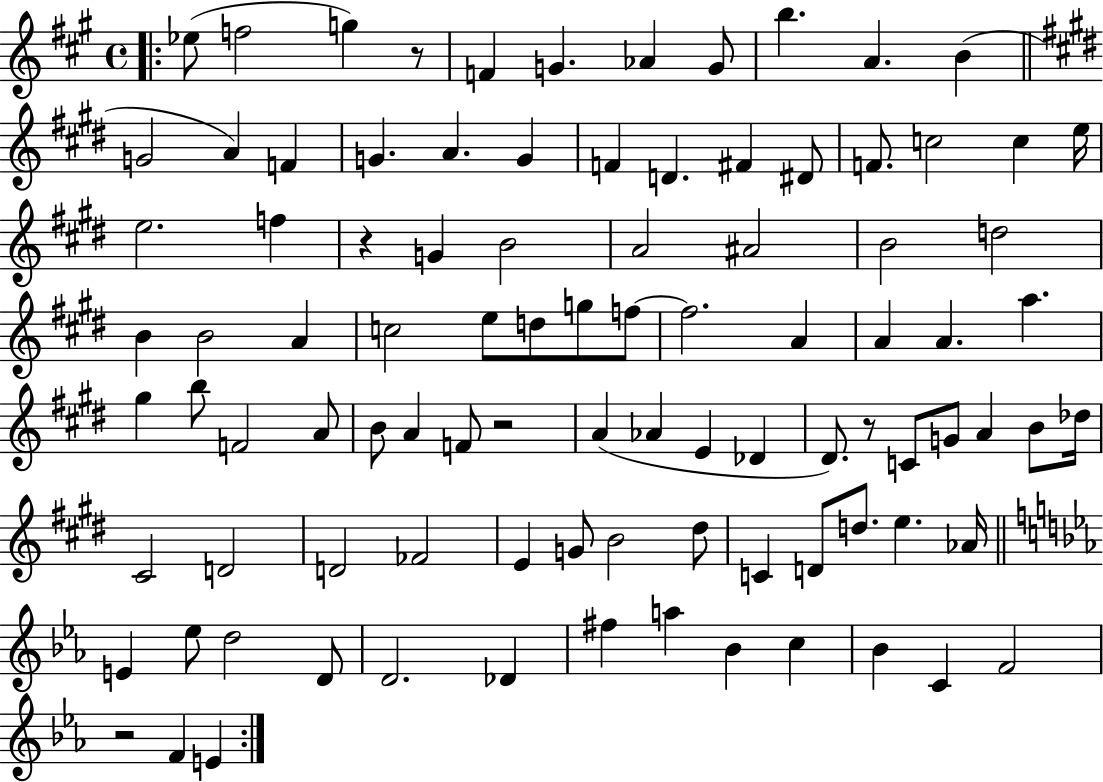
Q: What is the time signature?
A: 4/4